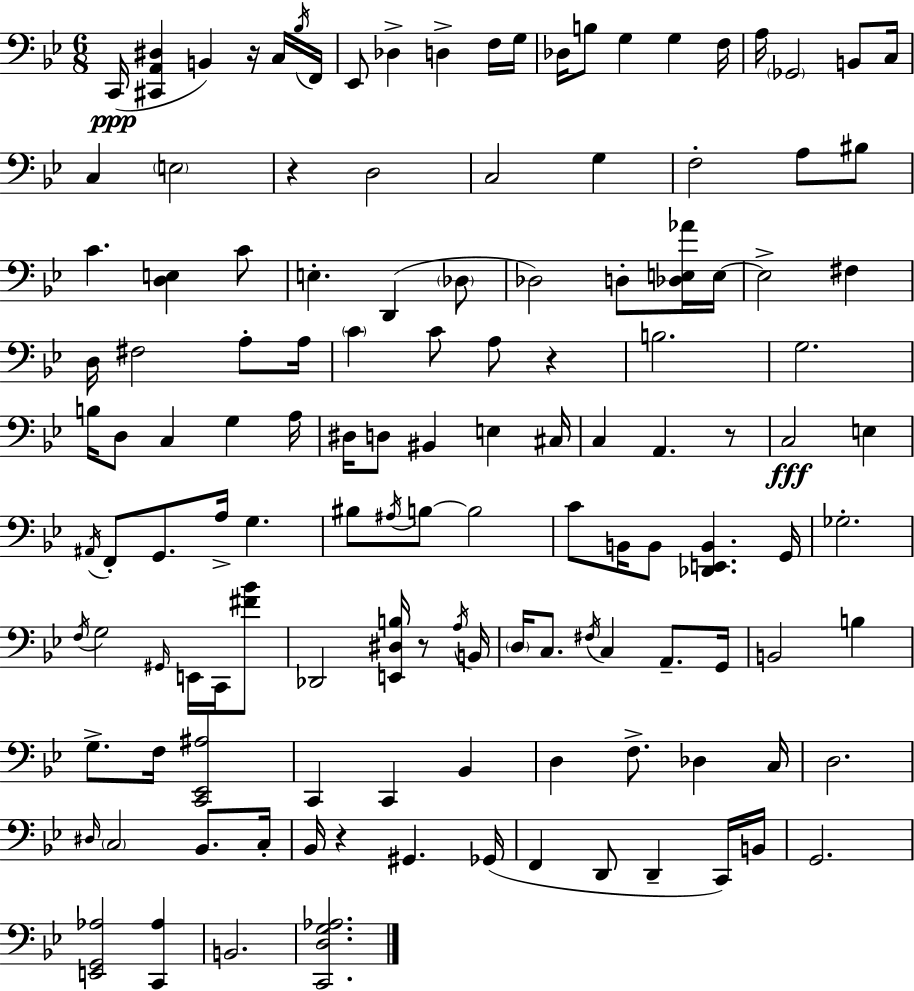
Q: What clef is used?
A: bass